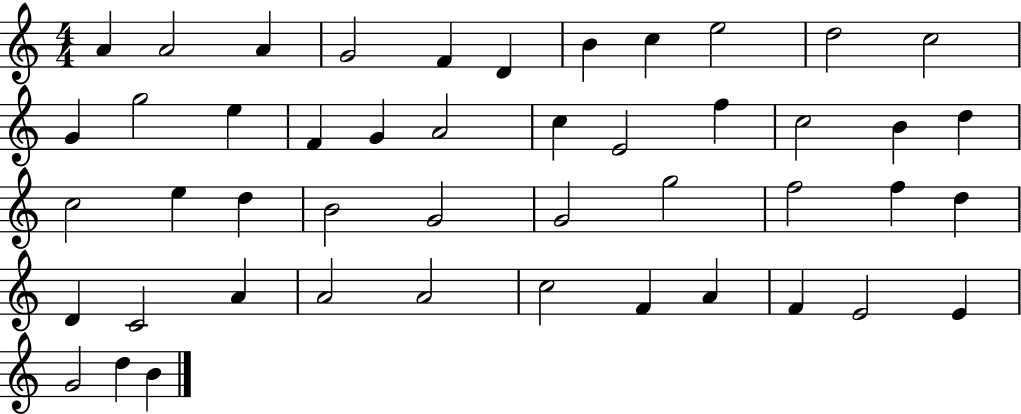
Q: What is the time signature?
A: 4/4